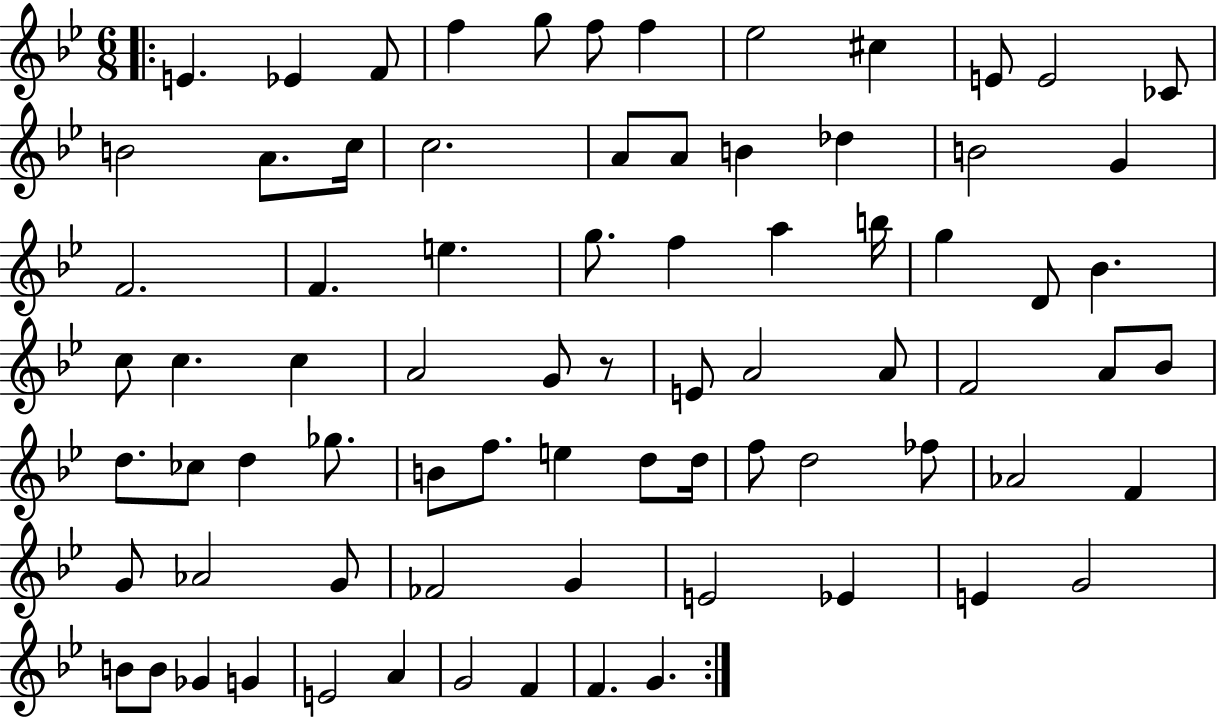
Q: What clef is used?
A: treble